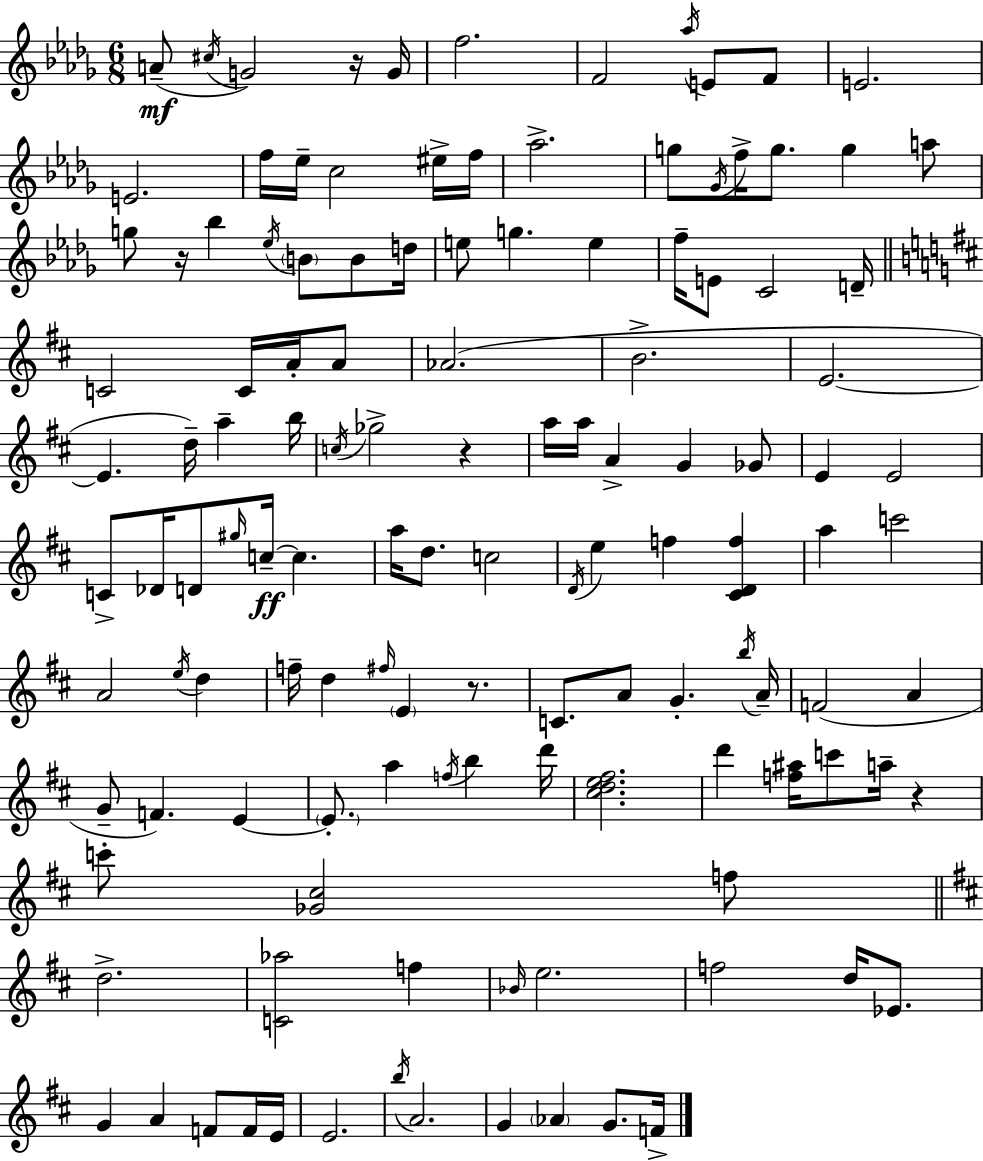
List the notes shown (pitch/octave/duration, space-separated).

A4/e {C#5/s} G4/h R/s G4/s F5/h. F4/h {Ab5/s} E4/e F4/e E4/h. E4/h. F5/s Eb5/s C5/h E#5/s F5/s Ab5/h. G5/e {Gb4/s} F5/s G5/e. G5/q A5/e G5/e R/s Bb5/q {Eb5/s} B4/e B4/e D5/s E5/e G5/q. E5/q F5/s E4/e C4/h D4/s C4/h C4/s A4/s A4/e Ab4/h. B4/h. E4/h. E4/q. D5/s A5/q B5/s {C5/s} Gb5/h R/q A5/s A5/s A4/q G4/q Gb4/e E4/q E4/h C4/e Db4/s D4/e {G#5/s} C5/s C5/q. A5/s D5/e. C5/h {D4/s} E5/q F5/q [C#4,D4,F5]/q A5/q C6/h A4/h {E5/s} D5/q F5/s D5/q {F#5/s} E4/q R/e. C4/e. A4/e G4/q. {B5/s} A4/s F4/h A4/q G4/e F4/q. E4/q E4/e. A5/q {F5/s} B5/q D6/s [C#5,D5,E5,F#5]/h. D6/q [F5,A#5]/s C6/e A5/s R/q C6/e [Gb4,C#5]/h F5/e D5/h. [C4,Ab5]/h F5/q {Bb4/s} E5/h. F5/h D5/s Eb4/e. G4/q A4/q F4/e F4/s E4/s E4/h. {B5/s} A4/h. G4/q Ab4/q G4/e. F4/s